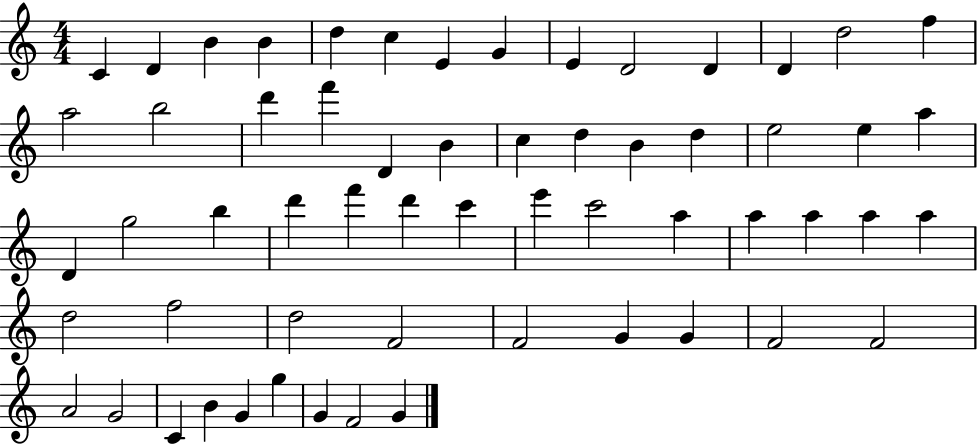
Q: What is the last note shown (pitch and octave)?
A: G4